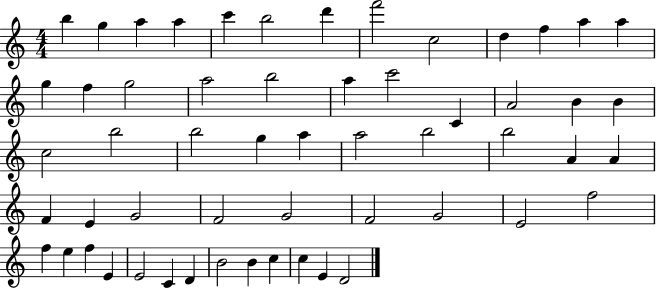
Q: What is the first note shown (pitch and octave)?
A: B5